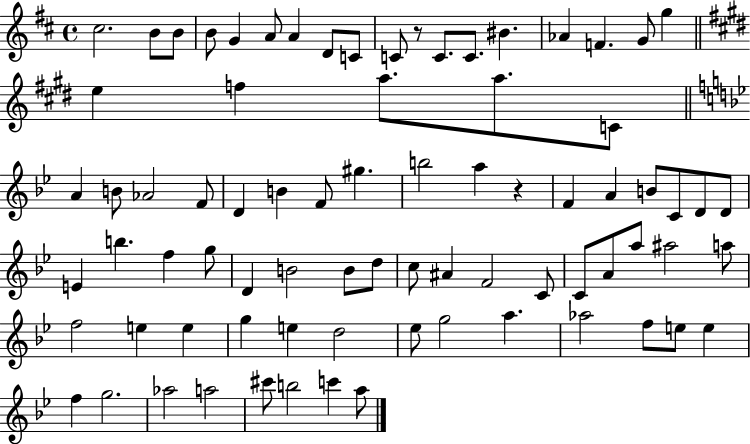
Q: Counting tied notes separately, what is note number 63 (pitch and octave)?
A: G5